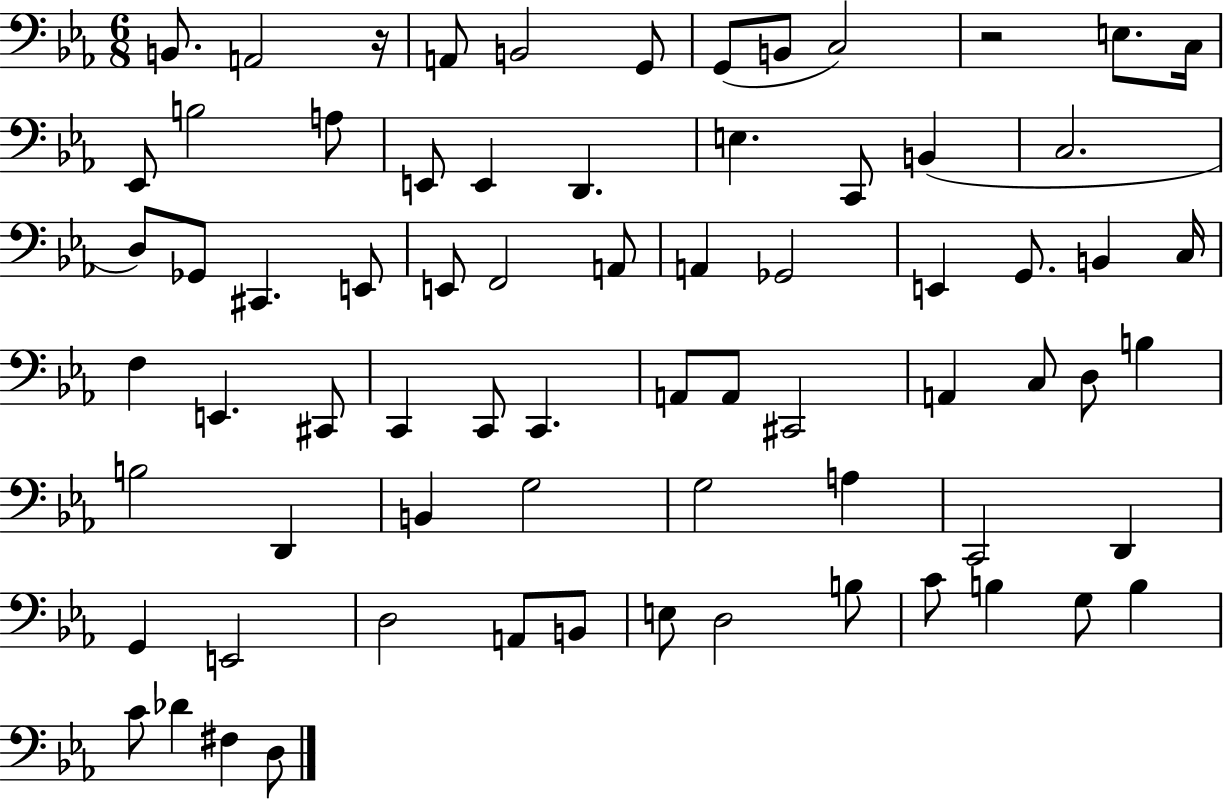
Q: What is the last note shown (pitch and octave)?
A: D3